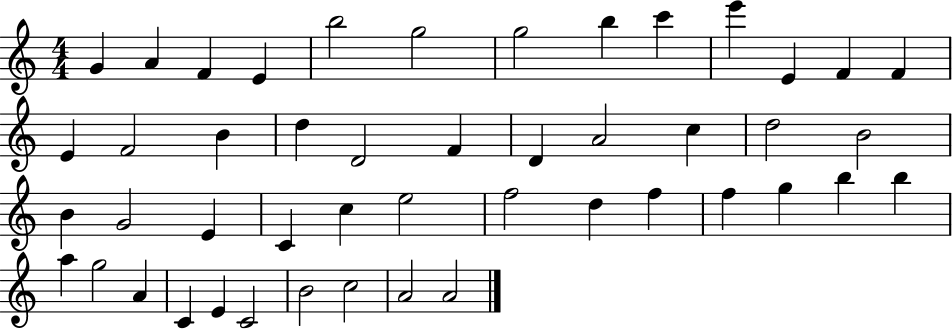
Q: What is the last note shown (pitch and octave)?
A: A4